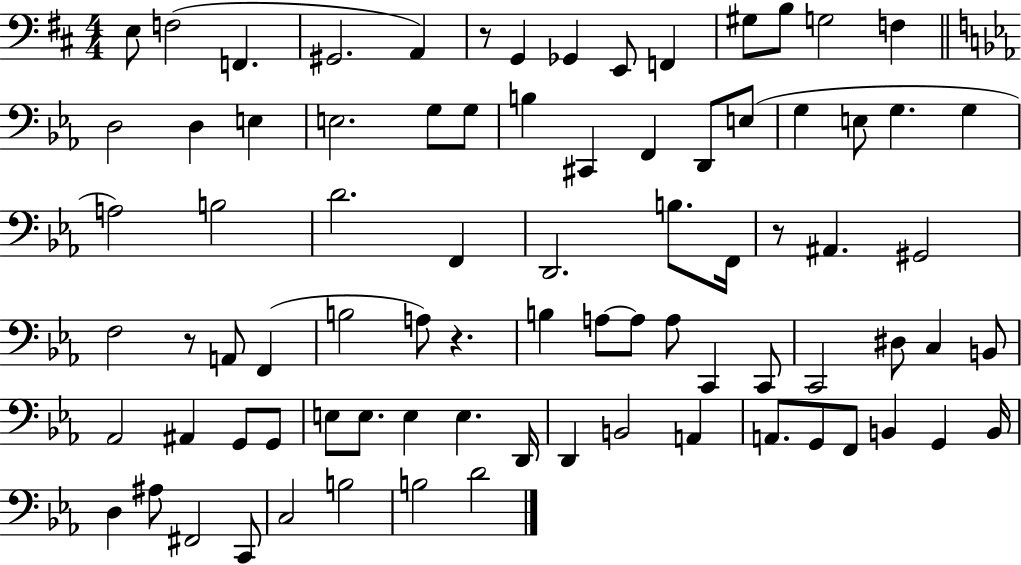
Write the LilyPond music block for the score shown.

{
  \clef bass
  \numericTimeSignature
  \time 4/4
  \key d \major
  e8 f2( f,4. | gis,2. a,4) | r8 g,4 ges,4 e,8 f,4 | gis8 b8 g2 f4 | \break \bar "||" \break \key ees \major d2 d4 e4 | e2. g8 g8 | b4 cis,4 f,4 d,8 e8( | g4 e8 g4. g4 | \break a2) b2 | d'2. f,4 | d,2. b8. f,16 | r8 ais,4. gis,2 | \break f2 r8 a,8 f,4( | b2 a8) r4. | b4 a8~ a8 a8 c,4 c,8 | c,2 dis8 c4 b,8 | \break aes,2 ais,4 g,8 g,8 | e8 e8. e4 e4. d,16 | d,4 b,2 a,4 | a,8. g,8 f,8 b,4 g,4 b,16 | \break d4 ais8 fis,2 c,8 | c2 b2 | b2 d'2 | \bar "|."
}